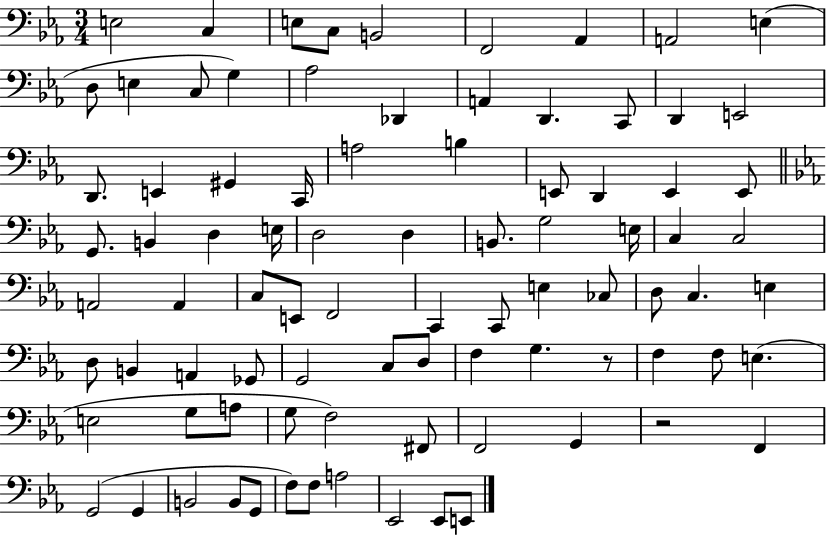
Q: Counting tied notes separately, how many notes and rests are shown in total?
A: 87